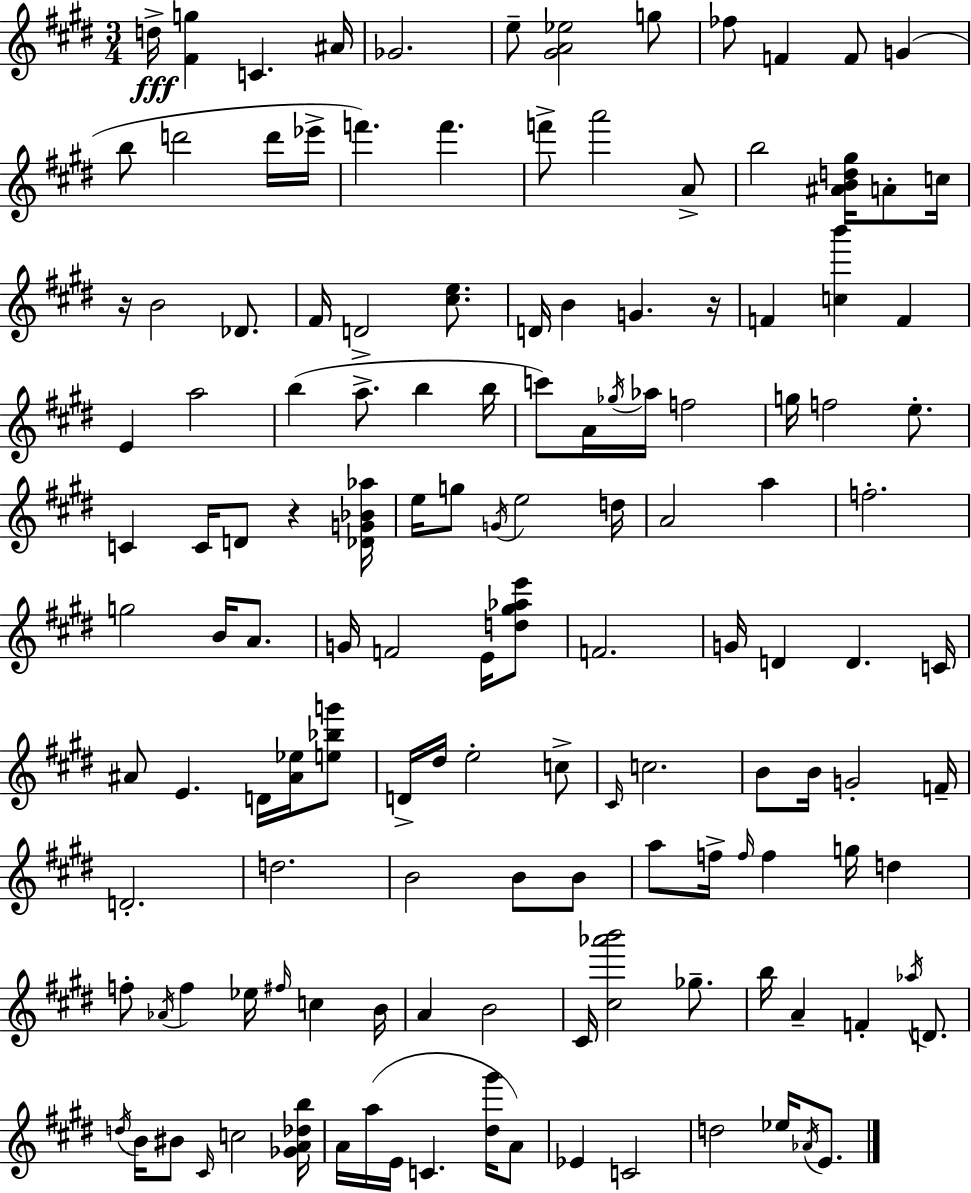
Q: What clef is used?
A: treble